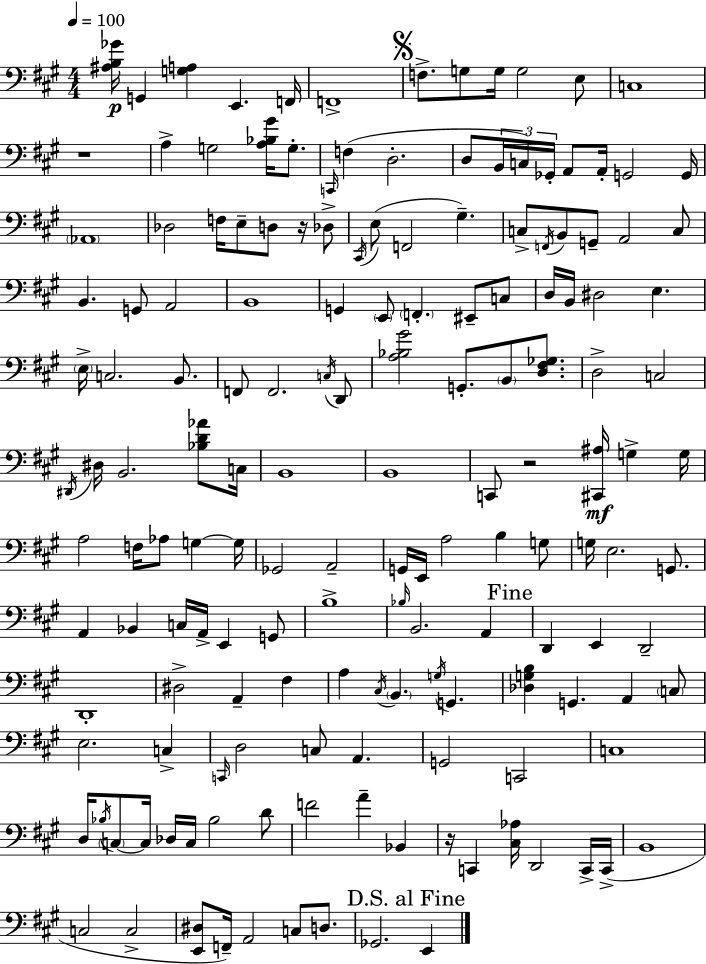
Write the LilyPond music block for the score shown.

{
  \clef bass
  \numericTimeSignature
  \time 4/4
  \key a \major
  \tempo 4 = 100
  <ais b ges'>16\p g,4 <g a>4 e,4. f,16 | f,1-> | \mark \markup { \musicglyph "scripts.segno" } f8.-> g8 g16 g2 e8 | c1 | \break r1 | a4-> g2 <a bes gis'>16 g8.-. | \grace { c,16 } f4( d2.-. | d8 \tuplet 3/2 { b,16 c16) ges,16-. } a,8 a,16-. g,2 g,16 | \break \parenthesize aes,1 | des2 f16 e8-- d8 r16 des8-> | \acciaccatura { cis,16 }( e8 f,2 gis4.--) | c8-> \acciaccatura { f,16 } b,8 g,8-- a,2 c8 | \break b,4. g,8 a,2 | b,1 | g,4 \parenthesize e,8 \parenthesize f,4.-. eis,8-- c8 | d16 b,16 dis2 e4. | \break \parenthesize e16-> c2. b,8. | f,8 f,2. \acciaccatura { c16 } d,8 | <a bes gis'>2 g,8.-. \parenthesize b,8 <d fis ges>8. | d2-> c2 | \break \acciaccatura { dis,16 } dis16 b,2. <bes d' aes'>8 c16 | b,1 | b,1 | c,8 r2 <cis, ais>16\mf g4-> g16 | \break a2 f16 aes8 g4~ g16 | ges,2 a,2-- | g,16 e,16 a2 b4 g8 | g16 e2. g,8. | \break a,4 bes,4 c16 a,16-> e,4 g,8 | b1-> | \grace { bes16 } b,2. a,4 | \once \override Score.RehearsalMark.break-visibility = #begin-of-line-invisible \once \override Score.RehearsalMark.self-alignment-X = #RIGHT \mark "Fine" d,4 e,4 d,2-- | \break d,1-. | dis2-> a,4-- fis4 | a4 \acciaccatura { cis16 } \parenthesize b,4. \acciaccatura { g16 } g,4. | <des g b>4 g,4. a,4 \parenthesize c8 | \break e2. c4-> | \grace { c,16 } d2 c8 a,4. | g,2 c,2 | c1 | \break d16 \acciaccatura { bes16 } \parenthesize c8~ c16 des16 c16 bes2 d'8 | f'2 a'4-- bes,4 | r16 c,4 <cis aes>16 d,2 c,16-> c,16->( | b,1 | \break c2 c2-> | <e, dis>8 f,16--) a,2 c8 d8. | ges,2. e,4 | \once \override Score.RehearsalMark.break-visibility = #begin-of-line-invisible \once \override Score.RehearsalMark.self-alignment-X = #RIGHT \mark "D.S. al Fine" \bar "|."
}